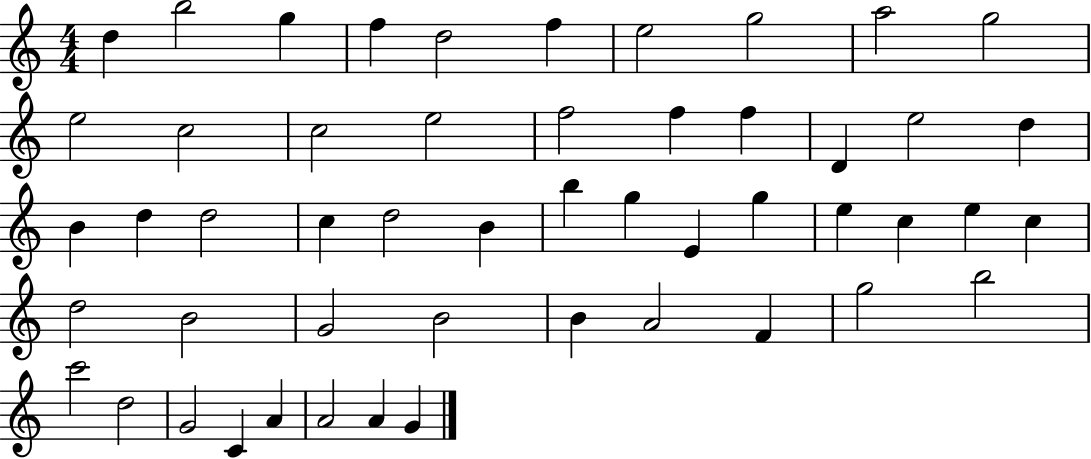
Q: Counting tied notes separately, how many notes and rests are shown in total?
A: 51